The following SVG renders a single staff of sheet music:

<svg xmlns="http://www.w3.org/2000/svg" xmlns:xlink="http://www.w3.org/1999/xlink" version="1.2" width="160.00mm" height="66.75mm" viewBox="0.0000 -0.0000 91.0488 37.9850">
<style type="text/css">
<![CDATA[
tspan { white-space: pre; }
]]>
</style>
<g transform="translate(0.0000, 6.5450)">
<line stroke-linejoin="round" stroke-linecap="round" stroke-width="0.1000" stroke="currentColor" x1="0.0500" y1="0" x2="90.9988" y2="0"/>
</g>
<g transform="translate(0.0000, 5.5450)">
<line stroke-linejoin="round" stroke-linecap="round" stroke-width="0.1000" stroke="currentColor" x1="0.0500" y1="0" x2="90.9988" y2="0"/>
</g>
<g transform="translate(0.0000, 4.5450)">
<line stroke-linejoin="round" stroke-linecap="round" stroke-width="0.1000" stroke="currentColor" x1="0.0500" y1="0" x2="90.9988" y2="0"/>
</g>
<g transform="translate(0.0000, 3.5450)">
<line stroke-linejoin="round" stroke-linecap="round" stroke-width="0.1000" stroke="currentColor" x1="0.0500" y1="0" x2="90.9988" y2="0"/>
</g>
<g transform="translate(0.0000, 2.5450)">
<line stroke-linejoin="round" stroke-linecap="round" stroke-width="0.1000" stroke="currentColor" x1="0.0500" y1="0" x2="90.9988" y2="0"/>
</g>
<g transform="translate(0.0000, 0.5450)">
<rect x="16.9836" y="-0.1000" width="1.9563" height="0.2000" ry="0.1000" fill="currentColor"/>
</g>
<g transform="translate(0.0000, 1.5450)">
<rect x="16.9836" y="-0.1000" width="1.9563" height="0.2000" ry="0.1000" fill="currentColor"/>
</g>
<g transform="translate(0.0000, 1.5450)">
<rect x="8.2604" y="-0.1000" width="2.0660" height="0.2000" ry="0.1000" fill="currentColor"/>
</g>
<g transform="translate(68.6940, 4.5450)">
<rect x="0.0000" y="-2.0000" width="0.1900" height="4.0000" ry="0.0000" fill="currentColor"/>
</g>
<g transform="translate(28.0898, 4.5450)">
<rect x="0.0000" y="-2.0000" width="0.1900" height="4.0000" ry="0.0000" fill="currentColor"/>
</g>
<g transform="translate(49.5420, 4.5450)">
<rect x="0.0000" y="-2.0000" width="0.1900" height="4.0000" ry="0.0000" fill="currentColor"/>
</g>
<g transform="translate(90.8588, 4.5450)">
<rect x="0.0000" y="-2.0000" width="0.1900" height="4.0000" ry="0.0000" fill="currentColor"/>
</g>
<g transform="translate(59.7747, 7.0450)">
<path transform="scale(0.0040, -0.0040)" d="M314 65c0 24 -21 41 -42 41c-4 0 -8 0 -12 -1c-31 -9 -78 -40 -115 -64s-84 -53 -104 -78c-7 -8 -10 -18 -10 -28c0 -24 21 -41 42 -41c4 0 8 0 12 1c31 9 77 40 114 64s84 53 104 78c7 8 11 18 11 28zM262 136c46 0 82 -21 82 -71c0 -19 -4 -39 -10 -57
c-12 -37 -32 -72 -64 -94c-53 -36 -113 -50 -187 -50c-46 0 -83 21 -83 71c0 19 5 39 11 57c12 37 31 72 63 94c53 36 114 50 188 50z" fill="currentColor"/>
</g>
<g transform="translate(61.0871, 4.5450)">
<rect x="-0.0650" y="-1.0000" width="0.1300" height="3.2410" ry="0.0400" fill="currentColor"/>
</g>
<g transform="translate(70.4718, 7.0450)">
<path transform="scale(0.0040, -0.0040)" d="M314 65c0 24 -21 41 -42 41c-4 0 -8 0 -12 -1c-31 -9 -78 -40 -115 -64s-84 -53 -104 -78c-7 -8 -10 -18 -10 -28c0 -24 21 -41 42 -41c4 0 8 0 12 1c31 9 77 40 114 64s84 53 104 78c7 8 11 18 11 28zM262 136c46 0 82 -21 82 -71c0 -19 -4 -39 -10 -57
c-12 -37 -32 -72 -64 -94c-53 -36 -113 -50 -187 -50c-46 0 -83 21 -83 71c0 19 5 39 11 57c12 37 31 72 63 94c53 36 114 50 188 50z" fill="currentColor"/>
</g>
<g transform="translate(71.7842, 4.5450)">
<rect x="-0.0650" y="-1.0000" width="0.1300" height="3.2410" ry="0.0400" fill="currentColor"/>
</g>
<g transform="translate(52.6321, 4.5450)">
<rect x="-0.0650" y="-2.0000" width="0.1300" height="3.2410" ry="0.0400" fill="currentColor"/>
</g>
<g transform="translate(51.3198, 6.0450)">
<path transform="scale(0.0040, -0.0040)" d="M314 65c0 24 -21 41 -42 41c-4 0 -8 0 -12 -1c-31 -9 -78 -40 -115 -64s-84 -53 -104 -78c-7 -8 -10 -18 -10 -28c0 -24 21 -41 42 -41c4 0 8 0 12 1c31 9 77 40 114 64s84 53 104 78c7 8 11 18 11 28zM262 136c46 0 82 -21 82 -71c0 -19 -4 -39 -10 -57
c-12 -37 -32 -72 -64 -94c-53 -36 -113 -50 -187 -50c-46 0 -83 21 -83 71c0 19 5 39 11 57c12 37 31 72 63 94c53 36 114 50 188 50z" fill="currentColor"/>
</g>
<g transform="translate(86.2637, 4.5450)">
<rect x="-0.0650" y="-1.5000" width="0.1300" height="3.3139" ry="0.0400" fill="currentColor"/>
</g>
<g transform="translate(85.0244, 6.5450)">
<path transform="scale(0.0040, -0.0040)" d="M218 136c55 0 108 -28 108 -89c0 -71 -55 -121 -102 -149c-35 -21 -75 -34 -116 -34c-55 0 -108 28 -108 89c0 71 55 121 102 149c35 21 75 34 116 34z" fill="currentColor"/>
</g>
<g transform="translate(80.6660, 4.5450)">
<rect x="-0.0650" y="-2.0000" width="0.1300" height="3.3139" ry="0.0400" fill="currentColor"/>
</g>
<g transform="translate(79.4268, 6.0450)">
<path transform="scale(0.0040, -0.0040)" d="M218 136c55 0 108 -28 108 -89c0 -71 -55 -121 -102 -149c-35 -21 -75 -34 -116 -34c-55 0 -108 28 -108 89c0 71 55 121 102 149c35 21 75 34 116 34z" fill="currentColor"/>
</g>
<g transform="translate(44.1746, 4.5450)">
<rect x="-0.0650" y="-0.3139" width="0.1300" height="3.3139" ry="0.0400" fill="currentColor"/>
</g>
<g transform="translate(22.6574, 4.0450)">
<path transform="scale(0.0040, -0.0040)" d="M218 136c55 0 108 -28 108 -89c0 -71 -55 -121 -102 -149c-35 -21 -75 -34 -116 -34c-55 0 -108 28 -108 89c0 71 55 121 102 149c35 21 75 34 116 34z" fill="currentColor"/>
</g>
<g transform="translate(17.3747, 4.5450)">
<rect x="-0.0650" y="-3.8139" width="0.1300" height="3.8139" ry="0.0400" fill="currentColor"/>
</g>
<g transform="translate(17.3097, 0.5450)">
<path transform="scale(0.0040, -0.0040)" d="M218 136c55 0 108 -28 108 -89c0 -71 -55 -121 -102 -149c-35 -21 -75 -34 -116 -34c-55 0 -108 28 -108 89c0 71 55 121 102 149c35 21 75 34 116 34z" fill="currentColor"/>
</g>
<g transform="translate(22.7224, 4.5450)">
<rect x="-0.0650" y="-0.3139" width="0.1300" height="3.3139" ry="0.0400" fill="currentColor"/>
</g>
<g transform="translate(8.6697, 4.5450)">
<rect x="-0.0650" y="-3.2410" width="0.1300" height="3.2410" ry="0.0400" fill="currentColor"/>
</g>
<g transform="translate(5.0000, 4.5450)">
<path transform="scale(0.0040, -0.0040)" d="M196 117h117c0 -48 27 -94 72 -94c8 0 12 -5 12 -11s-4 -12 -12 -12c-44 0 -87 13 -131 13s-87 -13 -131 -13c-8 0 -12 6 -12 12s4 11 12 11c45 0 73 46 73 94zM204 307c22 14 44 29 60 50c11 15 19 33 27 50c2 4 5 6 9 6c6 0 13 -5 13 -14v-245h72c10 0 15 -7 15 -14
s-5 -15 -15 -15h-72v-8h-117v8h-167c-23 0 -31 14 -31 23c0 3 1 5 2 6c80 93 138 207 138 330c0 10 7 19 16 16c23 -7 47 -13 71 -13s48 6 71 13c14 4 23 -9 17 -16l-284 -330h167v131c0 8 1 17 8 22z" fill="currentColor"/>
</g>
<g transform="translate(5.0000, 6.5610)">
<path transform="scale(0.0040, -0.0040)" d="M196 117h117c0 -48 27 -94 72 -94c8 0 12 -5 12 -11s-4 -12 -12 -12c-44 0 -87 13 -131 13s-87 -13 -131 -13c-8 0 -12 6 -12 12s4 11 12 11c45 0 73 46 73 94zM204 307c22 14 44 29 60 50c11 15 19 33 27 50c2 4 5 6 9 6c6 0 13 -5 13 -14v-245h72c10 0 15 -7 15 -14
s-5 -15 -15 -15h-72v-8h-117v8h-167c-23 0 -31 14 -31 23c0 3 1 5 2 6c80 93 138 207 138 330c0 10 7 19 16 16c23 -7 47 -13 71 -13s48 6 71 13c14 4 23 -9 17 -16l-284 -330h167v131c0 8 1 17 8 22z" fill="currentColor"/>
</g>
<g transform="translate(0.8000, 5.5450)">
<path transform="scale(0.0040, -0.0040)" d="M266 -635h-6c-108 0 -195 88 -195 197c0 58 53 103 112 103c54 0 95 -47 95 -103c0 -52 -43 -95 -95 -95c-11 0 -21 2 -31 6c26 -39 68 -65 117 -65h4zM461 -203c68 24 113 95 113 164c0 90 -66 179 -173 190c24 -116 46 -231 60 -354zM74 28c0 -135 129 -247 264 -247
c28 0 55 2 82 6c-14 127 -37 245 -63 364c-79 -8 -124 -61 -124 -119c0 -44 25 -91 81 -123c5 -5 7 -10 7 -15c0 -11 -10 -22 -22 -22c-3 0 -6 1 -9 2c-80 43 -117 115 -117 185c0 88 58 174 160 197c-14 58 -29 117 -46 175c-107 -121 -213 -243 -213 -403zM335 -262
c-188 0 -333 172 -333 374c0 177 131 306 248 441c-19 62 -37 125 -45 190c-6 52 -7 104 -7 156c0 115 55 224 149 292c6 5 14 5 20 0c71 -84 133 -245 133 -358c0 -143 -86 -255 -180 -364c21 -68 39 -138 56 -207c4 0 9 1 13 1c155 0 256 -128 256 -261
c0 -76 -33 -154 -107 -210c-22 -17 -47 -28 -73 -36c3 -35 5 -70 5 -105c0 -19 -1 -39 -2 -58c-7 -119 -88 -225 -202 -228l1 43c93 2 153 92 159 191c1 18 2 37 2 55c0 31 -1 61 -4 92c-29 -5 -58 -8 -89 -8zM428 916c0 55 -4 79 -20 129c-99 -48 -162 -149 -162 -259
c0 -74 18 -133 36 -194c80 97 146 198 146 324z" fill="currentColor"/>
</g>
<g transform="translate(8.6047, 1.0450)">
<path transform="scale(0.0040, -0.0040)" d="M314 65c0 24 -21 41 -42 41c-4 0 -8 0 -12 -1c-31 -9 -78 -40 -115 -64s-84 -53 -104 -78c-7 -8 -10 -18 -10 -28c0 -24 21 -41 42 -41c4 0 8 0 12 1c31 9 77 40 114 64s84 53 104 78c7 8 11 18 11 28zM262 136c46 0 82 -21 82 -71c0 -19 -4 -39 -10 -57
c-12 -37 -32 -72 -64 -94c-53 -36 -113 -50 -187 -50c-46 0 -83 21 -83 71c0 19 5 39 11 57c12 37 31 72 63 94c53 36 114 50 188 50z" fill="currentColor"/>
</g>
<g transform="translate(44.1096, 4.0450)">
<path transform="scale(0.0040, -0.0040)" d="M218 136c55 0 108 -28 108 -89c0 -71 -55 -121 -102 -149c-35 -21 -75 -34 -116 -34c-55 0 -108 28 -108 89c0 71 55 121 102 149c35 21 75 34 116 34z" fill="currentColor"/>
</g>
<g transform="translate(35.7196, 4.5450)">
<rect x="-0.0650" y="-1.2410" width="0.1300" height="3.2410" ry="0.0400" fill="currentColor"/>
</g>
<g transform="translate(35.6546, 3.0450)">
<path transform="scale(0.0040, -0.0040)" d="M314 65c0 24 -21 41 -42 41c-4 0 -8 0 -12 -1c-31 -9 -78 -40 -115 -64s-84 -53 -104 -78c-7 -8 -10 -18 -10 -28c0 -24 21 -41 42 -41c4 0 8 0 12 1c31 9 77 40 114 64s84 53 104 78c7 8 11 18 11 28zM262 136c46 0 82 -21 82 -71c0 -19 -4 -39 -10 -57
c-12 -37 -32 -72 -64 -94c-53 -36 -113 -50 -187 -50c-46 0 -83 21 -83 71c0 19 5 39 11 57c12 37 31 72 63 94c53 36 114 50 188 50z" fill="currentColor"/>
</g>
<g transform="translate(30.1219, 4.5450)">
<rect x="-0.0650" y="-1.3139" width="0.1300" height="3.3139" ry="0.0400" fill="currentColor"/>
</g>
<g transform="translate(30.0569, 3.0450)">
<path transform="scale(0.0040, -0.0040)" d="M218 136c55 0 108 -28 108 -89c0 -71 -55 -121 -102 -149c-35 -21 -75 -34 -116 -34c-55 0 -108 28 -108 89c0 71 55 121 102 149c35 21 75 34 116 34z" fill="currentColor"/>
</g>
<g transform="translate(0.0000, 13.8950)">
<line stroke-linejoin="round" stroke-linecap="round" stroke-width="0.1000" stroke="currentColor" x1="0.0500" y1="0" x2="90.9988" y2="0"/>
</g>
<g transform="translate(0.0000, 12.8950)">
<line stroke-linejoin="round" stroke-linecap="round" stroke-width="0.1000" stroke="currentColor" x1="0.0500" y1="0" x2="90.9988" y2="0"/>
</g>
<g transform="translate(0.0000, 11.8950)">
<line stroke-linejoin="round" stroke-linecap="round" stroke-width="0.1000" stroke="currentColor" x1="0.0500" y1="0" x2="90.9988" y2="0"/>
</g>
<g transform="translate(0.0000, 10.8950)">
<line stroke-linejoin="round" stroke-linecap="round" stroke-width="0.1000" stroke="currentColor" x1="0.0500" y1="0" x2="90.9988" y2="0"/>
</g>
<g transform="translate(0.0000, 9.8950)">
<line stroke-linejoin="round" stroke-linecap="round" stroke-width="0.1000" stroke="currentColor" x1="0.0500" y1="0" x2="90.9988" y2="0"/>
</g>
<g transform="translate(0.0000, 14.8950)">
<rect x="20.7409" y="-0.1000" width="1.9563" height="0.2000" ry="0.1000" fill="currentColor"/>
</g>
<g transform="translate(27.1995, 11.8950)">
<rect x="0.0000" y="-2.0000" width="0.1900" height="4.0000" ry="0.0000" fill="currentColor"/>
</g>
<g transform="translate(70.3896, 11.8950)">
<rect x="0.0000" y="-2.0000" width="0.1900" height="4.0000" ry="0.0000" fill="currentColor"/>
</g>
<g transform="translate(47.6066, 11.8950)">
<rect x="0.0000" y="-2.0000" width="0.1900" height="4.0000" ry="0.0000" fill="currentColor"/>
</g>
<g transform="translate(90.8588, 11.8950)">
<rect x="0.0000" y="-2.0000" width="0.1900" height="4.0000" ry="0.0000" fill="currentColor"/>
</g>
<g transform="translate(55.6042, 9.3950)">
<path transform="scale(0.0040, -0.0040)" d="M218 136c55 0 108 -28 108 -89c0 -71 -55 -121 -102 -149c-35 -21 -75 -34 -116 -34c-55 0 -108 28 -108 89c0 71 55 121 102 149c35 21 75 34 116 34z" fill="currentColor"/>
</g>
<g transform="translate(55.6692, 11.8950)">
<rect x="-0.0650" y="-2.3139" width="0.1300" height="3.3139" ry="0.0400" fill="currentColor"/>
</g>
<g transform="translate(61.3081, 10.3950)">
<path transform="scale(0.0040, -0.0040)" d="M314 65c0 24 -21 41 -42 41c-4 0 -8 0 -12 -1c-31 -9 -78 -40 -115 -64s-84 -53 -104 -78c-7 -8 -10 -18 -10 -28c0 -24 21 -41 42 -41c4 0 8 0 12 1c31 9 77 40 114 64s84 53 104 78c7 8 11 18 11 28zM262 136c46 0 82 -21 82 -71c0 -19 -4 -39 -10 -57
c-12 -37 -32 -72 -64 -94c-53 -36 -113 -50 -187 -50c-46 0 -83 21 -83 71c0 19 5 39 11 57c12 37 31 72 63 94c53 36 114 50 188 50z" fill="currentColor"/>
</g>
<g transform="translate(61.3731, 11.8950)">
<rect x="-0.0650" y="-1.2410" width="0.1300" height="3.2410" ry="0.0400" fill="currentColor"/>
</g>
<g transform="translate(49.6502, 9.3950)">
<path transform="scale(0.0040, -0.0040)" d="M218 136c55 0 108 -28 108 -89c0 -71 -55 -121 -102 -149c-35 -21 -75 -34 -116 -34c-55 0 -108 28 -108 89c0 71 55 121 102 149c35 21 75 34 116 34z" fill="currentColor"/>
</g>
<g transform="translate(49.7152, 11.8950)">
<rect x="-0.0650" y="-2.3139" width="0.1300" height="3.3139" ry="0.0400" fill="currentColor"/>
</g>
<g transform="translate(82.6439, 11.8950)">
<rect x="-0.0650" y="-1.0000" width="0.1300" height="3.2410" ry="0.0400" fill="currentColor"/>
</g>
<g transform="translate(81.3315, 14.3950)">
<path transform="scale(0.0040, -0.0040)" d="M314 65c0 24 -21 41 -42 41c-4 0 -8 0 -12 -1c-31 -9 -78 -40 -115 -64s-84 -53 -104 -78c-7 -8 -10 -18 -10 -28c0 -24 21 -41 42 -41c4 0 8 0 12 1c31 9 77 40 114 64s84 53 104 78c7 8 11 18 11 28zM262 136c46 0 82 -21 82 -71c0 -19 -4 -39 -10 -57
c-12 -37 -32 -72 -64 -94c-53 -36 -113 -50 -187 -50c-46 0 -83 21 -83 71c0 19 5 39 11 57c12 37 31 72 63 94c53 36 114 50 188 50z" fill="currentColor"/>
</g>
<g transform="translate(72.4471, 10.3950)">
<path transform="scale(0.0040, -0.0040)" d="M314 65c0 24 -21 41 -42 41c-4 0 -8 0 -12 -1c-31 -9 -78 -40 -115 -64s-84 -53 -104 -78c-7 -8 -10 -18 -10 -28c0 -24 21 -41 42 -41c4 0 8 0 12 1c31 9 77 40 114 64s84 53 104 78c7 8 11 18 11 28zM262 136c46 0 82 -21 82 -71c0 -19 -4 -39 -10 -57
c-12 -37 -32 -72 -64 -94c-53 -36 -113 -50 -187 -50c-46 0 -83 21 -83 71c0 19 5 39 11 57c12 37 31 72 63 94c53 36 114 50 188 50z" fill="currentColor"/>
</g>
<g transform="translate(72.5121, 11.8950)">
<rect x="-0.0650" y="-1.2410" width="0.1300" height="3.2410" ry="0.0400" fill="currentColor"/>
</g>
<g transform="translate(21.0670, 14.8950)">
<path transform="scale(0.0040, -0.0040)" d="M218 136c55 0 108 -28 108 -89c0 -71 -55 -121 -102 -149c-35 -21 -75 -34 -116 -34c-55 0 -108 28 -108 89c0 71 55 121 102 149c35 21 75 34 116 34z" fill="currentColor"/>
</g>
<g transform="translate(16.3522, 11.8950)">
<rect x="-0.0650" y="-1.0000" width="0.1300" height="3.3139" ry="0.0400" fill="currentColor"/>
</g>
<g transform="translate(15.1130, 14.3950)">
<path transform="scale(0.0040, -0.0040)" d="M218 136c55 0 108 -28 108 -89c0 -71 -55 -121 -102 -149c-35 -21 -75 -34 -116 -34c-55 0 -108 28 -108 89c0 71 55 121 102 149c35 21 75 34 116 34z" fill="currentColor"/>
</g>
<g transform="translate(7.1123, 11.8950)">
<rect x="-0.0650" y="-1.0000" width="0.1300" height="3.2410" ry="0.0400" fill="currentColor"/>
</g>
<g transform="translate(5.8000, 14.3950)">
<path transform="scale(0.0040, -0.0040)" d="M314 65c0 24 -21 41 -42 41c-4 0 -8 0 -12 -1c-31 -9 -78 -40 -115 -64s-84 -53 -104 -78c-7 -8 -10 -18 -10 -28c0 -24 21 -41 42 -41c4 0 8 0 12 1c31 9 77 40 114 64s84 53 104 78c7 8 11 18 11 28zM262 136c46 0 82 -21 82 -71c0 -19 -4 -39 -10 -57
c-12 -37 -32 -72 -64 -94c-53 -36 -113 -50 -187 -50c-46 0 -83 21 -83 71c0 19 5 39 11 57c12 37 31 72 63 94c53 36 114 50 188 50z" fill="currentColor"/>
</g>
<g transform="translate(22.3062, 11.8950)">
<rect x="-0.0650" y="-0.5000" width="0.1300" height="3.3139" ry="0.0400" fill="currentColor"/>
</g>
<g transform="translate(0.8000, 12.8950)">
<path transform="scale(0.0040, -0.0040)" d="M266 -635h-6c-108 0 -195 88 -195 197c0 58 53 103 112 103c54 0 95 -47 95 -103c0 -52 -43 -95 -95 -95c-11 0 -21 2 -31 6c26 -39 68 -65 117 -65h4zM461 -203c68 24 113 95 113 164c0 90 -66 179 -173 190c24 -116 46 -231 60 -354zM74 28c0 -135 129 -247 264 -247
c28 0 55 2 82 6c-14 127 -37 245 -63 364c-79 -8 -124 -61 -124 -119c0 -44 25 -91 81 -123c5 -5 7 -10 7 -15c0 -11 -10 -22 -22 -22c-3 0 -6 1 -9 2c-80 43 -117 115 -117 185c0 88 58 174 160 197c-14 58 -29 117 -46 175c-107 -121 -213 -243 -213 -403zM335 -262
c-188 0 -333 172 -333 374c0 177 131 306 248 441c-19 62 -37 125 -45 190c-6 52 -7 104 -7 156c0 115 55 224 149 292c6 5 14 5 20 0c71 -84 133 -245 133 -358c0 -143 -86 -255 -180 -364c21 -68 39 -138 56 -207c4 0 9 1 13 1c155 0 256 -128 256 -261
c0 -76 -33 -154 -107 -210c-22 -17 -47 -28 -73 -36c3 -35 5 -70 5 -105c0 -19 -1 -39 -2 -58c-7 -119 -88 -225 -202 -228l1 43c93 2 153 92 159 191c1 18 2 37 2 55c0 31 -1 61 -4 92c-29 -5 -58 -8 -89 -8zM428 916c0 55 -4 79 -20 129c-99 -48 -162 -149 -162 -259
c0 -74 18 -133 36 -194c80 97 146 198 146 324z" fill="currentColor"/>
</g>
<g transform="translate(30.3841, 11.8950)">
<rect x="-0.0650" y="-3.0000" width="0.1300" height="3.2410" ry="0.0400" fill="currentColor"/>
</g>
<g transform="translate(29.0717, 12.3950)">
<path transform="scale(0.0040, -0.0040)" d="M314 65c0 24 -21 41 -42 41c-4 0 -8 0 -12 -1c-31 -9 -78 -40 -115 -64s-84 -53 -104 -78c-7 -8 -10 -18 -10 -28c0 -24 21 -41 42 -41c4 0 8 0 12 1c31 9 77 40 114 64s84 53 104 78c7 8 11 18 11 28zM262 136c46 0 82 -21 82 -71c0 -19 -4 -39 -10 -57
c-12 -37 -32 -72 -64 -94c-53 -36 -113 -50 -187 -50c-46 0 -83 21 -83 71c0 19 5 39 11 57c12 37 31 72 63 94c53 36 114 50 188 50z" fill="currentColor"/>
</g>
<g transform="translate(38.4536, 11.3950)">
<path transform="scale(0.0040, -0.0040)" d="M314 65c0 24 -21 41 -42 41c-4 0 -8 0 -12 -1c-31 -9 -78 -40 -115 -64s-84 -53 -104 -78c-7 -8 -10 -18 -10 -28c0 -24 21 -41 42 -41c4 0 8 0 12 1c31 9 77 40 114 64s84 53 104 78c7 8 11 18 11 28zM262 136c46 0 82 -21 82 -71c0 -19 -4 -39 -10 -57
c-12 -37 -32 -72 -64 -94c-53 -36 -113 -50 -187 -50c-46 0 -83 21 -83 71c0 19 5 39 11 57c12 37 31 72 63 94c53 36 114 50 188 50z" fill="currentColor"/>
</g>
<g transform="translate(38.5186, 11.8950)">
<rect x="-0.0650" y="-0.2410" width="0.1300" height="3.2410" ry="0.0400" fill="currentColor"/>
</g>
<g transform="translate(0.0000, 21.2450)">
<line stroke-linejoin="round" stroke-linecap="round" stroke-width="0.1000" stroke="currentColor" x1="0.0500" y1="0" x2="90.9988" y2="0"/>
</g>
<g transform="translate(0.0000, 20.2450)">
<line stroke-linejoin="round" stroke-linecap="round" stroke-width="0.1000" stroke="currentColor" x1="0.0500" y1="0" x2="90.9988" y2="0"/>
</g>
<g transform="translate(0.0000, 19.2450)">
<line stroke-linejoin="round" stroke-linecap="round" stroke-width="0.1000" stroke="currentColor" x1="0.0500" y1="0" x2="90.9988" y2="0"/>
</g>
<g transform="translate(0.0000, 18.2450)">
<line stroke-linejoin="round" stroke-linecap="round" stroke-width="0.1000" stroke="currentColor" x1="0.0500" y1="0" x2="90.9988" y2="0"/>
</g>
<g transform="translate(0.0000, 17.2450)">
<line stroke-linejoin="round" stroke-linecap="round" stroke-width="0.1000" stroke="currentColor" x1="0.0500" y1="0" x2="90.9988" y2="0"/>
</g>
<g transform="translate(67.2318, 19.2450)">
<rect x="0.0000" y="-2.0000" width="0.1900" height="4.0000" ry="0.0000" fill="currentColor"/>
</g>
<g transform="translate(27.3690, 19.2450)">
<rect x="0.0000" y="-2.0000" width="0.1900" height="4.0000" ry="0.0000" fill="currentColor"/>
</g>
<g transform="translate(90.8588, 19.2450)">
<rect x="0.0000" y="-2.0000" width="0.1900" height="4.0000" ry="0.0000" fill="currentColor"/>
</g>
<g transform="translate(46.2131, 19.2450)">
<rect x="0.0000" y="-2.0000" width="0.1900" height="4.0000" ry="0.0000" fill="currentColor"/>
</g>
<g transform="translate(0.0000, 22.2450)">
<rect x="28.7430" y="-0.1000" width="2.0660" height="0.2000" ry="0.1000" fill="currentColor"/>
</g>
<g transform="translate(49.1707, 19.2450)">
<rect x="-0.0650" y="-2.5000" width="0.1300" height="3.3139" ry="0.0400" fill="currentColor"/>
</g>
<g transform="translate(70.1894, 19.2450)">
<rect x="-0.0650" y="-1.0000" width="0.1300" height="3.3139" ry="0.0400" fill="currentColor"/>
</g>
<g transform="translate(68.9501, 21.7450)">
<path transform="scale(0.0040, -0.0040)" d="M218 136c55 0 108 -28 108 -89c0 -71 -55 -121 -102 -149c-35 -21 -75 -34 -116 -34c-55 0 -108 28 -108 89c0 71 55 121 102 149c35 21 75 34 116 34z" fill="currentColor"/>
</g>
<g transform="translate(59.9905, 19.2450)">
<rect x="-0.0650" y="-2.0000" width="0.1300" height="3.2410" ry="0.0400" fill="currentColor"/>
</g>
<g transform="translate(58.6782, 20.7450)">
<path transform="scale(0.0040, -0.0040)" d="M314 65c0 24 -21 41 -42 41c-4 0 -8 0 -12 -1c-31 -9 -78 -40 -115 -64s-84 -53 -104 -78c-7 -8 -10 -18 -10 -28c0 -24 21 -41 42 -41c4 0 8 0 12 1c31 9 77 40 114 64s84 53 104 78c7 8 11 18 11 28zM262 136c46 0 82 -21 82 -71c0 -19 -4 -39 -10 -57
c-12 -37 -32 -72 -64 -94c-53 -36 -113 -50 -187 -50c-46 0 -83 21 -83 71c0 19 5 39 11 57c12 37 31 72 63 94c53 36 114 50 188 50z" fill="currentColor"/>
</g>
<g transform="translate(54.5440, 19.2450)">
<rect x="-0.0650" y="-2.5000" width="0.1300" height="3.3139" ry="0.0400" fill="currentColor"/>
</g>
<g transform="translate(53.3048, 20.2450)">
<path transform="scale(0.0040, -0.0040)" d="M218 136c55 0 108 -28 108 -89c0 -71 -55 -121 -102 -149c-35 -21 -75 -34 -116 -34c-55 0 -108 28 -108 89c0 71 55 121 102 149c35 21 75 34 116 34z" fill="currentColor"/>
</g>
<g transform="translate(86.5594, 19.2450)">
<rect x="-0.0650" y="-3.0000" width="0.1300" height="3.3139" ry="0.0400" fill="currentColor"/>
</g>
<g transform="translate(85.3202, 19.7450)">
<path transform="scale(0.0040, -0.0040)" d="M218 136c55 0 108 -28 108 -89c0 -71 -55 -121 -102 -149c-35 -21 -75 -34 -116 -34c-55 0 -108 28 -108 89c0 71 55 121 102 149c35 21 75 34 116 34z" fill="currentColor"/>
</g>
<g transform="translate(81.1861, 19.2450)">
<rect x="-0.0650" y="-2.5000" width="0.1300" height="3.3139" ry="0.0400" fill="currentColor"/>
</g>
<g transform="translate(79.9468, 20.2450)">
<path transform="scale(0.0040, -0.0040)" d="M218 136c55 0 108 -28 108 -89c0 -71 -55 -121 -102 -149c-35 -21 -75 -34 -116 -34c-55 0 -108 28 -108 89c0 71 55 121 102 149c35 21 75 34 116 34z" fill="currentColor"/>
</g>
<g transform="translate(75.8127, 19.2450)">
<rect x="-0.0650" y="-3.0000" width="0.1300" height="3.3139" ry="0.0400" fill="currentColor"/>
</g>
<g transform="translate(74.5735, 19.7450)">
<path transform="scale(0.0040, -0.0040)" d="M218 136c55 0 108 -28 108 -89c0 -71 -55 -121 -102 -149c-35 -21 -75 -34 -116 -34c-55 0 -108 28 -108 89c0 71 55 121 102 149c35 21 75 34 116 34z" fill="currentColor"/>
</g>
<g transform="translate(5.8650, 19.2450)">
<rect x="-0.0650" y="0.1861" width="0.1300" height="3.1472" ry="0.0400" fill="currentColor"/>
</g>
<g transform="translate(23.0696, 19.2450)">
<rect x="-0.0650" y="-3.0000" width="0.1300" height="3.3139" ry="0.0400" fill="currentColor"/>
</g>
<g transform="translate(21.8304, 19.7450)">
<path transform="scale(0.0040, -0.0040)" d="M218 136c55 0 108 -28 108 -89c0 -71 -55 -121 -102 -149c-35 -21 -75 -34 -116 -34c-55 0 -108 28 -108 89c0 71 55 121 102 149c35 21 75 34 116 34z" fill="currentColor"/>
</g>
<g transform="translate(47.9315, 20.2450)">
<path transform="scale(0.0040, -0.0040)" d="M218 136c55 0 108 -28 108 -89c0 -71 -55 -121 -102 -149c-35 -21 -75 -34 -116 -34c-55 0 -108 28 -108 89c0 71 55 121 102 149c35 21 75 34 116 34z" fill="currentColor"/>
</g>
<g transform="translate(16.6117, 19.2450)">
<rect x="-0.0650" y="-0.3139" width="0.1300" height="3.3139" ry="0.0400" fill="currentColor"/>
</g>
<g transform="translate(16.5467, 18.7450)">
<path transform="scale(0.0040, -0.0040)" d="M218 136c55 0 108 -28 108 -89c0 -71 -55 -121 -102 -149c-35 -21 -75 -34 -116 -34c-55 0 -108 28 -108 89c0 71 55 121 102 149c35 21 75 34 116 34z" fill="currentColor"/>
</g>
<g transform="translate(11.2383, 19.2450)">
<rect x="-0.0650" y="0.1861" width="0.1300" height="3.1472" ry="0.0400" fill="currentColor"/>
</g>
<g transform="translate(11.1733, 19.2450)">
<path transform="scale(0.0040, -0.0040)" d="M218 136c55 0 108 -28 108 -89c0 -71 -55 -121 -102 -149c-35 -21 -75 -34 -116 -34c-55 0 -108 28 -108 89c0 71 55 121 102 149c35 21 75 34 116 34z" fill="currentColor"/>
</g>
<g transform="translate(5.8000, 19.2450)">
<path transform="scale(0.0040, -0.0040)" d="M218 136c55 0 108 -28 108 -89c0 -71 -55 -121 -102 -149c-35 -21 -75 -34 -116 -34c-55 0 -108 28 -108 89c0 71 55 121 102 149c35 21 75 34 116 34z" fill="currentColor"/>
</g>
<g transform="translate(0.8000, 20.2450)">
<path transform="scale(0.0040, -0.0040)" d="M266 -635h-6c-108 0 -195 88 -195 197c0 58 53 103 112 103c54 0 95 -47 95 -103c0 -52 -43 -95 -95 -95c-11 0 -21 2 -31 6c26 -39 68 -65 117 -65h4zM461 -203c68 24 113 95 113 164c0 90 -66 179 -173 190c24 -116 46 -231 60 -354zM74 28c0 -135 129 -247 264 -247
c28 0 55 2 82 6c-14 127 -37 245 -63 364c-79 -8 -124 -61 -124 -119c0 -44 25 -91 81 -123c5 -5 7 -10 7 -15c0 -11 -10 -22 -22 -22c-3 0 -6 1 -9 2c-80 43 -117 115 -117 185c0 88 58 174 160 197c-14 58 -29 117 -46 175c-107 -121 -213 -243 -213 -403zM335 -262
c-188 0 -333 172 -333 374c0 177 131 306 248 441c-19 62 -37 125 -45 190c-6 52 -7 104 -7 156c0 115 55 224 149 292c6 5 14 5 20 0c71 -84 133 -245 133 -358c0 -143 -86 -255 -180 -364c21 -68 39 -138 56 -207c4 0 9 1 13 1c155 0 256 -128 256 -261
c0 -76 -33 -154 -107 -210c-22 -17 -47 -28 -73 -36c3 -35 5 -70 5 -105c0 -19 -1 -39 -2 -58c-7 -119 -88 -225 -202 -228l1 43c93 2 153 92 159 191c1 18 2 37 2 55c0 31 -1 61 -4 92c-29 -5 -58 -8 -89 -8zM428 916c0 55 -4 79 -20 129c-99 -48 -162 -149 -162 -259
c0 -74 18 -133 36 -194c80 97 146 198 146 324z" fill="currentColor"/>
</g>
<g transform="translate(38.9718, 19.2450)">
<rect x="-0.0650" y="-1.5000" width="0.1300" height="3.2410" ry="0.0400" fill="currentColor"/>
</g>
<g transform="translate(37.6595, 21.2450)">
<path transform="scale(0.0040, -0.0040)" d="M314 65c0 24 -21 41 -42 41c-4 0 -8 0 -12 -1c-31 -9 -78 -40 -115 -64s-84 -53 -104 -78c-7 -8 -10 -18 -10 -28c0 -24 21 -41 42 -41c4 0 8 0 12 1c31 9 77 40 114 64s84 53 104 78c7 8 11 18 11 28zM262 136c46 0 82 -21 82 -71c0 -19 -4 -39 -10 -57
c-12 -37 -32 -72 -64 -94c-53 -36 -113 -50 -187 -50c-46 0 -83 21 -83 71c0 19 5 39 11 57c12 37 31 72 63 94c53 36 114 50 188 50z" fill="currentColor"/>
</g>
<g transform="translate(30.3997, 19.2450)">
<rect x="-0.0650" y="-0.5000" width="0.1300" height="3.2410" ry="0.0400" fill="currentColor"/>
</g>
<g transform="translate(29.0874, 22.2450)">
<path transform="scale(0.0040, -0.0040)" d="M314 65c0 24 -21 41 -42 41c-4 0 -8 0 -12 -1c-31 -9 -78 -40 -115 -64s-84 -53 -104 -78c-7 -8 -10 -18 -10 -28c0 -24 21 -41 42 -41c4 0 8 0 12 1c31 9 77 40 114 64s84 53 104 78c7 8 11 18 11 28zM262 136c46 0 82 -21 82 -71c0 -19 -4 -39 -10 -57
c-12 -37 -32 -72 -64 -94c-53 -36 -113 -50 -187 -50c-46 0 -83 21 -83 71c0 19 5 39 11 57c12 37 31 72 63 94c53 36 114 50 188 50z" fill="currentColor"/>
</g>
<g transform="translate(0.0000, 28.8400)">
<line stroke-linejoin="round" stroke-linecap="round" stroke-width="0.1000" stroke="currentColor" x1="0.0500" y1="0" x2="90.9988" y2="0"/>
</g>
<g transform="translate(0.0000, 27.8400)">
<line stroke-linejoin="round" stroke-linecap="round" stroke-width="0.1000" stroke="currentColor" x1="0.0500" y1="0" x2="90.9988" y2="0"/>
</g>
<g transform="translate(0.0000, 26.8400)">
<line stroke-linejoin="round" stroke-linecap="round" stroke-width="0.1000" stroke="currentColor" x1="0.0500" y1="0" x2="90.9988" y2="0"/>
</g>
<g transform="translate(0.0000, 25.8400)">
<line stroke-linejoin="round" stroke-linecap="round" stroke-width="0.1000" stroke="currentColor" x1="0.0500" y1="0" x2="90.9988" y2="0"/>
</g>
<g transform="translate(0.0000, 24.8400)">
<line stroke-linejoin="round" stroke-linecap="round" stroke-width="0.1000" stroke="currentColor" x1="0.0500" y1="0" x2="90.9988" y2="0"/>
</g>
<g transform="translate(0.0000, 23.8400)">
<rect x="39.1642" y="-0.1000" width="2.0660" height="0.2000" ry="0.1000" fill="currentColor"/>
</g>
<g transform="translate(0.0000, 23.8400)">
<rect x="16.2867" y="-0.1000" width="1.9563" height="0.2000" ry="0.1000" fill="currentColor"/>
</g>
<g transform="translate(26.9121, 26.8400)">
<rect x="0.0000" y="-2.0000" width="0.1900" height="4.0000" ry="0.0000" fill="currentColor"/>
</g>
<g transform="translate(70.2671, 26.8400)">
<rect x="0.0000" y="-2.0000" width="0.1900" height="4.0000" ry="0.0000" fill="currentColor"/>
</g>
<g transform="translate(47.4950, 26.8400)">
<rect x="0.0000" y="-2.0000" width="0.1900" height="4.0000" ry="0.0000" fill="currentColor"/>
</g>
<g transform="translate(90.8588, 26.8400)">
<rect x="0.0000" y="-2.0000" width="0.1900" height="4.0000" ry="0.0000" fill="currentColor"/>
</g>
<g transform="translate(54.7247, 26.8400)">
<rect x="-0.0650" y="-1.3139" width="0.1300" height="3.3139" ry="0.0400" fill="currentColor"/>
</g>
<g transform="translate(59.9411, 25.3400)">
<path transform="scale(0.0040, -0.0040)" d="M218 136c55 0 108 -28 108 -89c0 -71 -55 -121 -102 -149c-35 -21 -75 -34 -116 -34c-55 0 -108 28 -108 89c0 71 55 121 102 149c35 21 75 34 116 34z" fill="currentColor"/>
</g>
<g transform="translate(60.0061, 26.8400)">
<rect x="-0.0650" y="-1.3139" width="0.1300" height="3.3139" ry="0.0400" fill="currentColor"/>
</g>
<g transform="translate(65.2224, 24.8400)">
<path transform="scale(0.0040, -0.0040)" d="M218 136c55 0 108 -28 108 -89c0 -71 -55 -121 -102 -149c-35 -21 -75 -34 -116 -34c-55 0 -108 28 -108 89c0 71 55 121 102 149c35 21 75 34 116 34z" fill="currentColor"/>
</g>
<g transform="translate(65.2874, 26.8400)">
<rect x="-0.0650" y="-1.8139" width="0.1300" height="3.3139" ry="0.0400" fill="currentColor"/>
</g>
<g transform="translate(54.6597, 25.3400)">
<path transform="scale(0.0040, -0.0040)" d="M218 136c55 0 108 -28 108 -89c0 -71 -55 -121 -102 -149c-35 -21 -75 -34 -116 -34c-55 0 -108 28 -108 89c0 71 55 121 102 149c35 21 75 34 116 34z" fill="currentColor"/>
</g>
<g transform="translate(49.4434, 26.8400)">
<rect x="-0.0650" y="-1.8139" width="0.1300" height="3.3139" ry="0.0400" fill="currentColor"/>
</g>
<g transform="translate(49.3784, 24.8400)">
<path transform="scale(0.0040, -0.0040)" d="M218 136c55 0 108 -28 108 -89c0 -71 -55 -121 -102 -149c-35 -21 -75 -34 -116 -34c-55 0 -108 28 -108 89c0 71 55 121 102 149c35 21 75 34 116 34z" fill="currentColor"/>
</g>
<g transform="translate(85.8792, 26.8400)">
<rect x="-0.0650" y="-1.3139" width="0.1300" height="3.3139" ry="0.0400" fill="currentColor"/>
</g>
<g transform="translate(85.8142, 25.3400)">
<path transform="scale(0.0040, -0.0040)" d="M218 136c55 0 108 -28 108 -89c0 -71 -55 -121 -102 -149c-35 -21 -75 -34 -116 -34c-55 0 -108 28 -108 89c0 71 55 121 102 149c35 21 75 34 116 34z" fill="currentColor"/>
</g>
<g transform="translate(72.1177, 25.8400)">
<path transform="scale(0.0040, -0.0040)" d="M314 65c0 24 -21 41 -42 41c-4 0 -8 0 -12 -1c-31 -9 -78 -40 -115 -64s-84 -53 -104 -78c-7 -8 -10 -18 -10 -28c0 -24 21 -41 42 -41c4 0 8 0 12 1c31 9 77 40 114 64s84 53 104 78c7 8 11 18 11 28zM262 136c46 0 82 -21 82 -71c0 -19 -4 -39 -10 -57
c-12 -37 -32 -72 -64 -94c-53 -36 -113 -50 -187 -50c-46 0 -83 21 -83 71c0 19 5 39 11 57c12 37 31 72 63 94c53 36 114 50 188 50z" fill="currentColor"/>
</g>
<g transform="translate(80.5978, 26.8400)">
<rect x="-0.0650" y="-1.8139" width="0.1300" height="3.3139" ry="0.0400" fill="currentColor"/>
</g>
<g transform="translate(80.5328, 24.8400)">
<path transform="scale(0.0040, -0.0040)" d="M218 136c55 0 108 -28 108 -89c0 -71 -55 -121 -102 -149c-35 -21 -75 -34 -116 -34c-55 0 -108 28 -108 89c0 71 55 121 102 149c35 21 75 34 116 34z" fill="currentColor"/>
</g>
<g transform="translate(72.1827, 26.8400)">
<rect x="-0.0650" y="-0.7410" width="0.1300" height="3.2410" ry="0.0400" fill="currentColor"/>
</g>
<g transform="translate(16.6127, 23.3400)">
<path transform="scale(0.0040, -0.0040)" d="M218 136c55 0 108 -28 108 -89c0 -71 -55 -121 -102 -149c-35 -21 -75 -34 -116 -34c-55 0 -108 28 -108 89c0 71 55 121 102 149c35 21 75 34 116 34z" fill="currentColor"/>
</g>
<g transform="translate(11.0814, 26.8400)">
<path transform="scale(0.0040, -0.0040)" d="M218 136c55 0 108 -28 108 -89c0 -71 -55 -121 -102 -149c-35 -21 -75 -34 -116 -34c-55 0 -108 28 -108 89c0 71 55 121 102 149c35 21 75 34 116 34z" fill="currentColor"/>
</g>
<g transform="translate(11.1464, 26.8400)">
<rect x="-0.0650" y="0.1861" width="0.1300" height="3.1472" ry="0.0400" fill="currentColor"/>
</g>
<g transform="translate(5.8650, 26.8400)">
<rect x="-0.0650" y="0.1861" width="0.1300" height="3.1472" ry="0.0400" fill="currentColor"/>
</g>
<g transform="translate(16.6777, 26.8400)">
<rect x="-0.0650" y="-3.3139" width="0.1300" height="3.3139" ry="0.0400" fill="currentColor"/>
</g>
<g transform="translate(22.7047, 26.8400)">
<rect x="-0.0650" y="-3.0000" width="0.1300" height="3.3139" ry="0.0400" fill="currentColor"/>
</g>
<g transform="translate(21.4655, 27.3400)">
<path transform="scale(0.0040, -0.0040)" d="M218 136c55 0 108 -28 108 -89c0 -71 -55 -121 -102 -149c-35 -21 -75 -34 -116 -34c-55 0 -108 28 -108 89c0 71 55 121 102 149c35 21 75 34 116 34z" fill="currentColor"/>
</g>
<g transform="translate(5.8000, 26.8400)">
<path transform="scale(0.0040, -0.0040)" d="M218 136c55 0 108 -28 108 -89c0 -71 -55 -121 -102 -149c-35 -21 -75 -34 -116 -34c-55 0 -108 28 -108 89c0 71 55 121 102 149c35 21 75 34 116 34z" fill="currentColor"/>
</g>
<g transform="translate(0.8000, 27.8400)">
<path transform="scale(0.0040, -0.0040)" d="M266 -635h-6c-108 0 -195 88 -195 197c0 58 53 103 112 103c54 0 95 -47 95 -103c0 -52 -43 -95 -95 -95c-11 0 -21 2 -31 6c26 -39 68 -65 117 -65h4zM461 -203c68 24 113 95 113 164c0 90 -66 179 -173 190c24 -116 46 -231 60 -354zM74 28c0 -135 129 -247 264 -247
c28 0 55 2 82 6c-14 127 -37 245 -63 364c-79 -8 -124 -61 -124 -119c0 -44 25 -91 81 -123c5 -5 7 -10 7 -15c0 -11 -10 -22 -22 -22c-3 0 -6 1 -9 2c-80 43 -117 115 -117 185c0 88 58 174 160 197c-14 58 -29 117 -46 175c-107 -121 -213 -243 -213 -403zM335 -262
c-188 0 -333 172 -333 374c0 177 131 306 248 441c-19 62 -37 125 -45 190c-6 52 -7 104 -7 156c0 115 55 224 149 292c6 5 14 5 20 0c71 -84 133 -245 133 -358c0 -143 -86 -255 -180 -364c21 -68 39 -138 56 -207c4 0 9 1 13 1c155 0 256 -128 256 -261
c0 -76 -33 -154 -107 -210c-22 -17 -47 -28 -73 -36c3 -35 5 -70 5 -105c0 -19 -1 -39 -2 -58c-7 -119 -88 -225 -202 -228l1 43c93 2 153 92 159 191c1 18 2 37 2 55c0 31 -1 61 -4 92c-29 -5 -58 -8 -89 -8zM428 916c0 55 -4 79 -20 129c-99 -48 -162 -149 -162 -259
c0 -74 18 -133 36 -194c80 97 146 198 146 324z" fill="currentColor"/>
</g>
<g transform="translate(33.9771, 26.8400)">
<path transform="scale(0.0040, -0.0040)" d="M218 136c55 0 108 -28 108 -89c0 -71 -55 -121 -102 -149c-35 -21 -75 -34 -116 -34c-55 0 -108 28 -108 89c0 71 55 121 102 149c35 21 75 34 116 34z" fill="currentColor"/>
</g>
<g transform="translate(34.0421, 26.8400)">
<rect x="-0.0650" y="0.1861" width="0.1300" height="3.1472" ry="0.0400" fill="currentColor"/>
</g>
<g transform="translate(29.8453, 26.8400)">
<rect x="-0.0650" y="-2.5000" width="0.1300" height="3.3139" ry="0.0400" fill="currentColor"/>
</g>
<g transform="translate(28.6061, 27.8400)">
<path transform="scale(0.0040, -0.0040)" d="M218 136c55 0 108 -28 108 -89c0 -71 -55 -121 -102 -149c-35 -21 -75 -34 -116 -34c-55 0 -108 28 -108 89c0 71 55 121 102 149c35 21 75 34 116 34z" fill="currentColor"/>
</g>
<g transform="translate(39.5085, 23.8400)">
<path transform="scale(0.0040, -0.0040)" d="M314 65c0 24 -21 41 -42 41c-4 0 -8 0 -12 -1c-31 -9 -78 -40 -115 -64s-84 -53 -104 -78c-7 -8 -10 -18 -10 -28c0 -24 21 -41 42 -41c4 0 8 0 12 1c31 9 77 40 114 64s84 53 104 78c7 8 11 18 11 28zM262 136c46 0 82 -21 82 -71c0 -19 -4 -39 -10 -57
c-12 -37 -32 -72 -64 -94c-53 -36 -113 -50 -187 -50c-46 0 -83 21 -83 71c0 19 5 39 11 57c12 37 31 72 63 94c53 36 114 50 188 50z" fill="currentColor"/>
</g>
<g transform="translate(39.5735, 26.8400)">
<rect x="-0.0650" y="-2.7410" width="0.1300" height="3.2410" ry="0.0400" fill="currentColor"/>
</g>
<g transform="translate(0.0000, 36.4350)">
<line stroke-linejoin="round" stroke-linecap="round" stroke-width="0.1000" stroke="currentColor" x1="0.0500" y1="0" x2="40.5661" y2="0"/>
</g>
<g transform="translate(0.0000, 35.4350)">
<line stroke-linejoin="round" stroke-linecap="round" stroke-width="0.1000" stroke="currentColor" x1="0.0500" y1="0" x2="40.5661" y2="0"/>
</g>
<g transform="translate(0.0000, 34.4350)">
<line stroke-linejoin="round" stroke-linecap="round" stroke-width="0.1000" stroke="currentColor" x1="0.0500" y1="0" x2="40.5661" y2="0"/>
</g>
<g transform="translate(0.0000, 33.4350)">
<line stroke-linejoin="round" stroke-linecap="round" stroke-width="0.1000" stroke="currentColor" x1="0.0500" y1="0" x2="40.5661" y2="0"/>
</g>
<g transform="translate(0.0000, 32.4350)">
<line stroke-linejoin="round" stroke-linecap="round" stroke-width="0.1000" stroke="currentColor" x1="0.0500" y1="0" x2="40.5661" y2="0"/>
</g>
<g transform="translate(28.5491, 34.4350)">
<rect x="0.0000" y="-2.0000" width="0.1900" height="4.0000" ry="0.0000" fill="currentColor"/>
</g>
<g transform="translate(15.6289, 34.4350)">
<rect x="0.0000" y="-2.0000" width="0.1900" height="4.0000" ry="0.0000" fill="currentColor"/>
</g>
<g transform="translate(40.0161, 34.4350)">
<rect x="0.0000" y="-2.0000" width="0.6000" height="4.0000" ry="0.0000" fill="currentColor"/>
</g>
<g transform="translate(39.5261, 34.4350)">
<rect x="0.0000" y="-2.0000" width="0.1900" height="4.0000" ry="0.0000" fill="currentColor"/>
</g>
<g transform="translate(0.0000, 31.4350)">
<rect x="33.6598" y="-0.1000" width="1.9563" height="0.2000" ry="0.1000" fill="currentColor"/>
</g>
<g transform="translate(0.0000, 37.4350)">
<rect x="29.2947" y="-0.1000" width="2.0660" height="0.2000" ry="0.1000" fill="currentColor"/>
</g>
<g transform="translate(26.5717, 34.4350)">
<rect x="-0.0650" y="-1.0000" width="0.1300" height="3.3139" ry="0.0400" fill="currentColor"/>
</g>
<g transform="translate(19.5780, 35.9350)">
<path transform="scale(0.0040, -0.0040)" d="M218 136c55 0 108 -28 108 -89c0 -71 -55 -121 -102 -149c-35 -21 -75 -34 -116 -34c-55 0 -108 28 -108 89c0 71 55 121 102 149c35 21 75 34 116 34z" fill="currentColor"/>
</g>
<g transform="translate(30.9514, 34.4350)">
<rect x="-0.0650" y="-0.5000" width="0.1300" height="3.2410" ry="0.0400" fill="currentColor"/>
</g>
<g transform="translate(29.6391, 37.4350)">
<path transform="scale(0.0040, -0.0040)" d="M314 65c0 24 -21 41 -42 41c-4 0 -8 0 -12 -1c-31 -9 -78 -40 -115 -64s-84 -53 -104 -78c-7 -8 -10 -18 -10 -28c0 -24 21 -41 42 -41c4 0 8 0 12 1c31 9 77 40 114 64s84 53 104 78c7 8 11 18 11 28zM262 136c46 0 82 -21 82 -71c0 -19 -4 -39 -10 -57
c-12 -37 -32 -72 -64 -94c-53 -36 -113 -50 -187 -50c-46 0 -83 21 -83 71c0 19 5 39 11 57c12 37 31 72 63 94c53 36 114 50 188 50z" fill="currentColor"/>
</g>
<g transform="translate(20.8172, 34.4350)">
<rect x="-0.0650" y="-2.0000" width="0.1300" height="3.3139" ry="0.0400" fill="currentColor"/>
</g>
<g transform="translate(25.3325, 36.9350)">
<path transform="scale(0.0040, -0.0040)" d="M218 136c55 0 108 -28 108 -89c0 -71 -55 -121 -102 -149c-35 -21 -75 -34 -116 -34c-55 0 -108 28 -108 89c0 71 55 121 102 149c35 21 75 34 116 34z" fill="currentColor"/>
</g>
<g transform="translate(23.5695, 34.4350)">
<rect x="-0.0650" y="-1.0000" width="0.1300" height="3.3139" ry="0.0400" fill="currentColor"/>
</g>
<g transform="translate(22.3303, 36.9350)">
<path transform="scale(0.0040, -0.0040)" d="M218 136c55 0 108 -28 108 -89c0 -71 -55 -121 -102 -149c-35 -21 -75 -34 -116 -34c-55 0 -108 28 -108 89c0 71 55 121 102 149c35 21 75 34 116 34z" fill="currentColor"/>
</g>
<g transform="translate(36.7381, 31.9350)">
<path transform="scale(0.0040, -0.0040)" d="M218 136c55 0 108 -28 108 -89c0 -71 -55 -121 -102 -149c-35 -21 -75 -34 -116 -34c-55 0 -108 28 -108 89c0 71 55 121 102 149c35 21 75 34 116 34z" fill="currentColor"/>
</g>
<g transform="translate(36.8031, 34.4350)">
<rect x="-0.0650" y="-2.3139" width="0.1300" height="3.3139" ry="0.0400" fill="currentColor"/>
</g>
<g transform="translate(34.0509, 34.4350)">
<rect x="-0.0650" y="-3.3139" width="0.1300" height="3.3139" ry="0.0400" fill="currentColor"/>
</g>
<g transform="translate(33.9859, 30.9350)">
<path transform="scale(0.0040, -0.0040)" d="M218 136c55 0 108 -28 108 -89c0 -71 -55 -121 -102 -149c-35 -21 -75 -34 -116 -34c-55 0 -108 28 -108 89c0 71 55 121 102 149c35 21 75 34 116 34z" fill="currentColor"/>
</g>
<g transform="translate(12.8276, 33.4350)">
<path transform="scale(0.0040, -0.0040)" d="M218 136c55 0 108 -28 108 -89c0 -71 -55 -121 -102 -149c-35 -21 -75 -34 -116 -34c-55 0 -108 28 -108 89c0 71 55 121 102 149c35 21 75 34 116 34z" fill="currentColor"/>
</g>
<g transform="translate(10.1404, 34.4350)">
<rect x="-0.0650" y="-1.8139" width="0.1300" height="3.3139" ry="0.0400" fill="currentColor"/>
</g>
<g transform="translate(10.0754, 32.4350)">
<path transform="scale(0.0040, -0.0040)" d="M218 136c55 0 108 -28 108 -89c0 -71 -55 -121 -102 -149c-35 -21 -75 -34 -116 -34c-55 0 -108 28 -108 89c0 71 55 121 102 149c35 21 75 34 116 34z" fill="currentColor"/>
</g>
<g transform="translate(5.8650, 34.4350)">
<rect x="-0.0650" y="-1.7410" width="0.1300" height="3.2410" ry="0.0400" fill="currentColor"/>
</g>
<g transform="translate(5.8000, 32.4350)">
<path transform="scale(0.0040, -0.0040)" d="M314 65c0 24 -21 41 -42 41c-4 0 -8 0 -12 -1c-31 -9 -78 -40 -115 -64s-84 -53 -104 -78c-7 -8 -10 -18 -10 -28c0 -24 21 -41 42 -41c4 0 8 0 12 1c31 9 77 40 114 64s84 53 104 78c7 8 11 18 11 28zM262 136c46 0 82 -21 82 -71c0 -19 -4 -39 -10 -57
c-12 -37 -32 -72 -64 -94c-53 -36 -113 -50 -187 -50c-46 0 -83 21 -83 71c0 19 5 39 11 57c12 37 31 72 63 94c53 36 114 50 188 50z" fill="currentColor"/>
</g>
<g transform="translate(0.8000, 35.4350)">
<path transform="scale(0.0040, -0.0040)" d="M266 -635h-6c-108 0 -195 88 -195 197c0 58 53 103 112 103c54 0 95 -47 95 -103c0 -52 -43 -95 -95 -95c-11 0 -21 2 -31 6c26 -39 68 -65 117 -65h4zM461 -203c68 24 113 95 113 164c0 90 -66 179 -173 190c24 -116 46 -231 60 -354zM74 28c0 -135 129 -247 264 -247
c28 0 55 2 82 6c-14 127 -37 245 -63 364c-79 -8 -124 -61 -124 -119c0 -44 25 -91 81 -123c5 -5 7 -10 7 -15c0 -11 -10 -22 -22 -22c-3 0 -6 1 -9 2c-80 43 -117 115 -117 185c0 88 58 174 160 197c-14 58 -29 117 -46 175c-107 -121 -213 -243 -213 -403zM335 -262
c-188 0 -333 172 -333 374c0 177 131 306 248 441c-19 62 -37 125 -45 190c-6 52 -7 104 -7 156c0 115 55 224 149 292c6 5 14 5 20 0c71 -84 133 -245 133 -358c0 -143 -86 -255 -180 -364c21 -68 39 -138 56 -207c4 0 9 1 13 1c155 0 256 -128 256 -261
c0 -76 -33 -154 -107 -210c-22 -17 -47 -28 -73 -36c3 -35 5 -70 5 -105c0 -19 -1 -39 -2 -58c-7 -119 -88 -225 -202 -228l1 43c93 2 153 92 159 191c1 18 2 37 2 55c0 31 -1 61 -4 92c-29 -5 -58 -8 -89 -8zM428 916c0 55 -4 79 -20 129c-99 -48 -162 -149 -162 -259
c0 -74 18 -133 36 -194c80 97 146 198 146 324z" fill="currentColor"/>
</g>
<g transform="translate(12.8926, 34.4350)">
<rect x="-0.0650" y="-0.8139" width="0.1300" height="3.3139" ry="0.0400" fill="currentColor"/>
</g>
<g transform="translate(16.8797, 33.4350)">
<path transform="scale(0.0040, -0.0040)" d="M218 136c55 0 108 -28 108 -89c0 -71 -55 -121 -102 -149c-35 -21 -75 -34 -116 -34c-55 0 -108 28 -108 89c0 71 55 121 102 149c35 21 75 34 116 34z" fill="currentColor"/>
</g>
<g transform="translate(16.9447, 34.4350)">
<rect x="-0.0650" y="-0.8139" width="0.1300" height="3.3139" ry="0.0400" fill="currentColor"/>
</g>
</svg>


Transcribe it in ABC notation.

X:1
T:
M:4/4
L:1/8
K:C
b4 c'2 c2 | e2 e4 c2 | F4 D4 | D4 F2 E2 |
D4 D2 C2 | A4 c4 | g2 g2 e4 | e4 D4 |
B2 B2 c2 A2 | C4 E4 | G2 G2 F4 | D2 A2 G2 A2 |
B2 B2 b2 A2 | G2 B2 a4 | f2 e2 e2 f2 | d4 f2 e2 |
f4 f2 d2 | d2 F2 D2 D2 | C4 b2 g2 |]